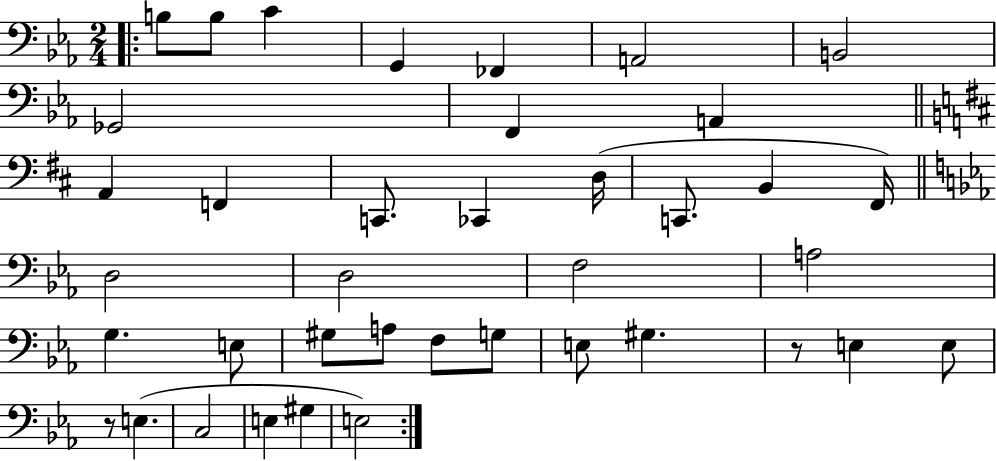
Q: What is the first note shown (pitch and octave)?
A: B3